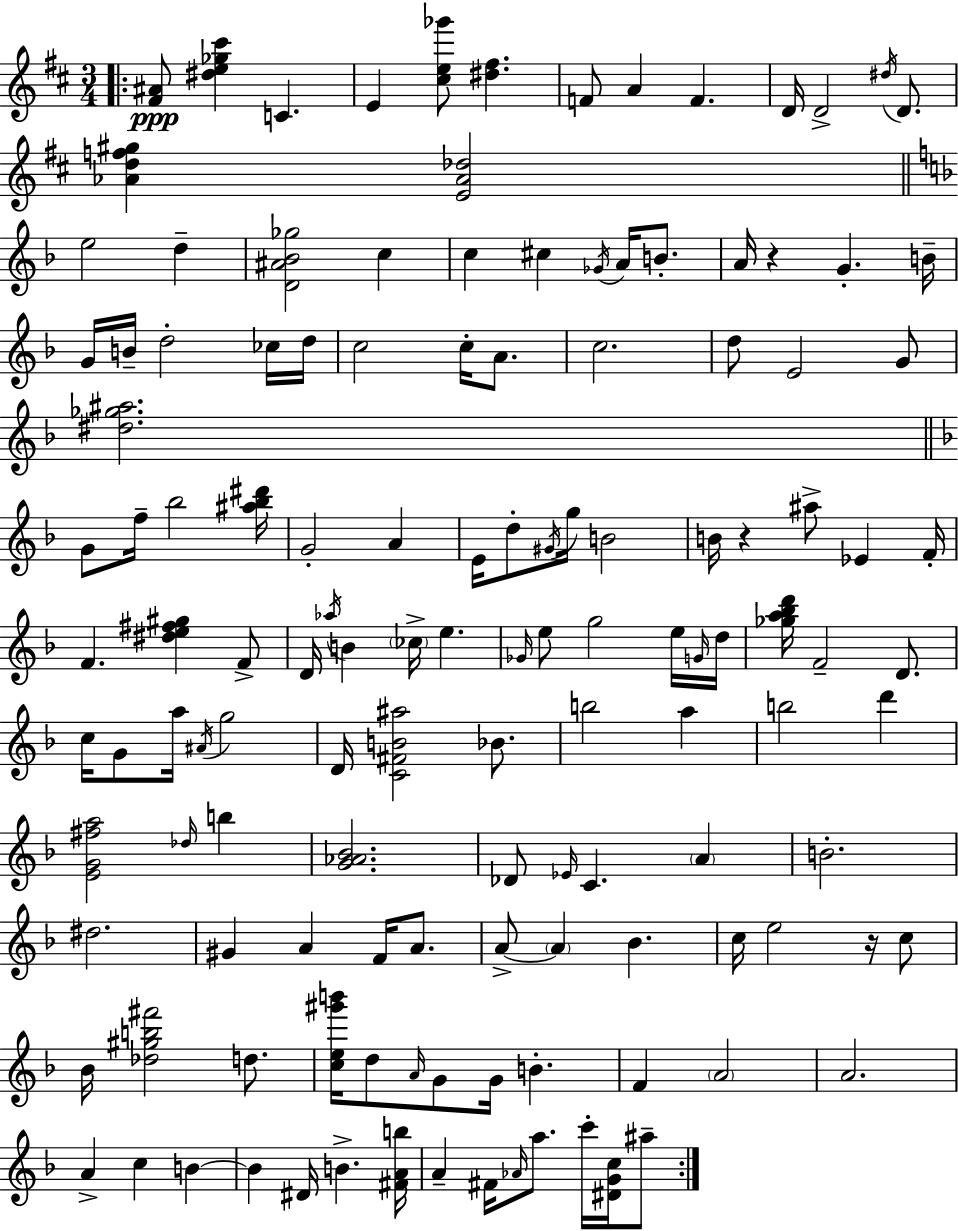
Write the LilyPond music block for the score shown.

{
  \clef treble
  \numericTimeSignature
  \time 3/4
  \key d \major
  \repeat volta 2 { \bar ".|:" <fis' ais'>8\ppp <dis'' e'' ges'' cis'''>4 c'4. | e'4 <cis'' e'' ges'''>8 <dis'' fis''>4. | f'8 a'4 f'4. | d'16 d'2-> \acciaccatura { dis''16 } d'8. | \break <aes' d'' f'' gis''>4 <e' aes' des''>2 | \bar "||" \break \key f \major e''2 d''4-- | <d' ais' bes' ges''>2 c''4 | c''4 cis''4 \acciaccatura { ges'16 } a'16 b'8.-. | a'16 r4 g'4.-. b'16-- | \break g'16 b'16-- d''2-. ces''16 d''16 | c''2 c''16-. a'8. | c''2. | d''8 e'2 g'8 | \break <dis'' ges'' ais''>2. | \bar "||" \break \key f \major g'8 f''16-- bes''2 <ais'' bes'' dis'''>16 | g'2-. a'4 | e'16 d''8-. \acciaccatura { gis'16 } g''16 b'2 | b'16 r4 ais''8-> ees'4 f'16-. | \break f'4. <dis'' e'' fis'' gis''>4 f'8-> | d'16 \acciaccatura { aes''16 } b'4 \parenthesize ces''16-> e''4. | \grace { ges'16 } e''8 g''2 e''16 \grace { g'16 } d''16 | <ges'' a'' bes'' d'''>16 f'2-- d'8. | \break c''16 g'8 a''16 \acciaccatura { ais'16 } g''2 | d'16 <c' fis' b' ais''>2 bes'8. | b''2 a''4 | b''2 d'''4 | \break <e' g' fis'' a''>2 \grace { des''16 } b''4 | <g' aes' bes'>2. | des'8 \grace { ees'16 } c'4. \parenthesize a'4 | b'2.-. | \break dis''2. | gis'4 a'4 f'16 a'8. | a'8->~ \parenthesize a'4 bes'4. | c''16 e''2 r16 c''8 | \break bes'16 <des'' gis'' b'' fis'''>2 d''8. | <c'' e'' gis''' b'''>16 d''8 \grace { a'16 } g'8 g'16 b'4.-. | f'4 \parenthesize a'2 | a'2. | \break a'4-> c''4 b'4~ | b'4 dis'16 b'4.-> <fis' a' b''>16 | a'4-- fis'16 \grace { aes'16 } a''8. c'''16-. <dis' g' c''>16 ais''8-- | }
}